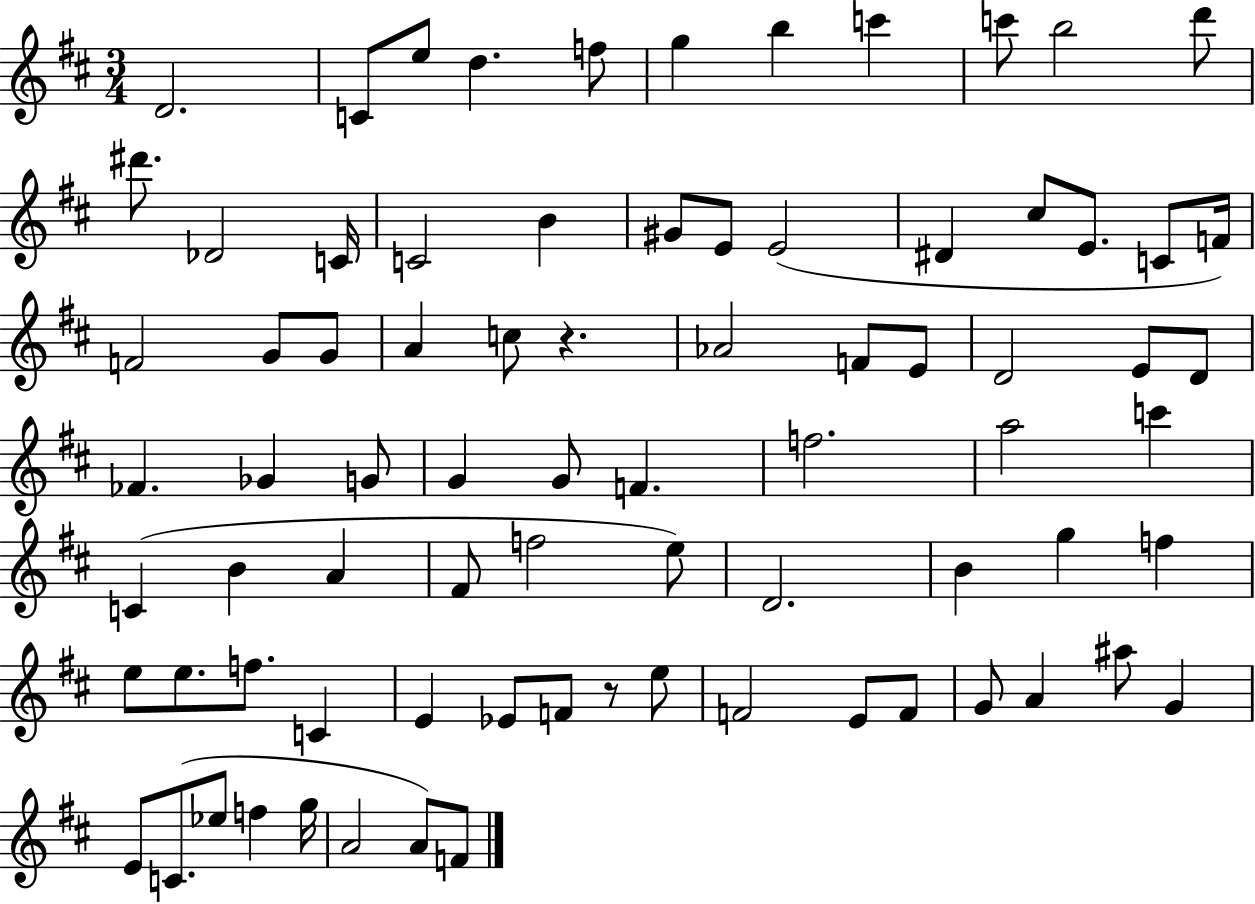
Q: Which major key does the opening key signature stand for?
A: D major